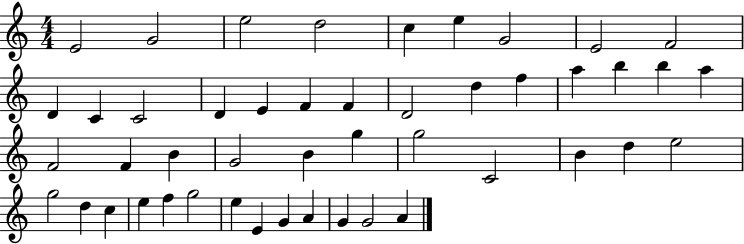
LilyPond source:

{
  \clef treble
  \numericTimeSignature
  \time 4/4
  \key c \major
  e'2 g'2 | e''2 d''2 | c''4 e''4 g'2 | e'2 f'2 | \break d'4 c'4 c'2 | d'4 e'4 f'4 f'4 | d'2 d''4 f''4 | a''4 b''4 b''4 a''4 | \break f'2 f'4 b'4 | g'2 b'4 g''4 | g''2 c'2 | b'4 d''4 e''2 | \break g''2 d''4 c''4 | e''4 f''4 g''2 | e''4 e'4 g'4 a'4 | g'4 g'2 a'4 | \break \bar "|."
}